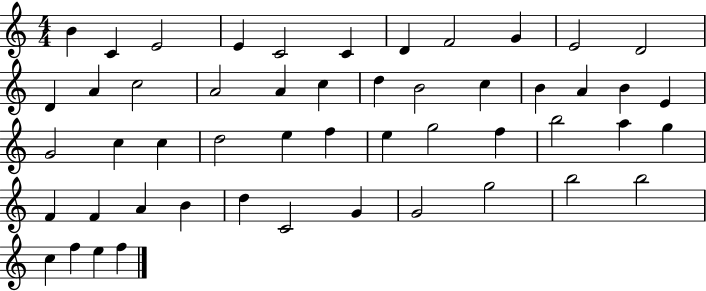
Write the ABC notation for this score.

X:1
T:
M:4/4
L:1/8
K:C
B2 C2 E4 | E2 C4 C2 | D2 F4 G2 | E4 D4 |
D2 A2 c4 | A4 A2 c2 | d2 B4 c2 | B2 A2 B2 E2 |
G4 c2 c2 | d4 e2 f2 | e2 g4 f2 | b4 a2 g2 |
F2 F2 A2 B2 | d2 C4 G2 | G4 g4 | b4 b4 |
c2 f2 e2 f2 |]